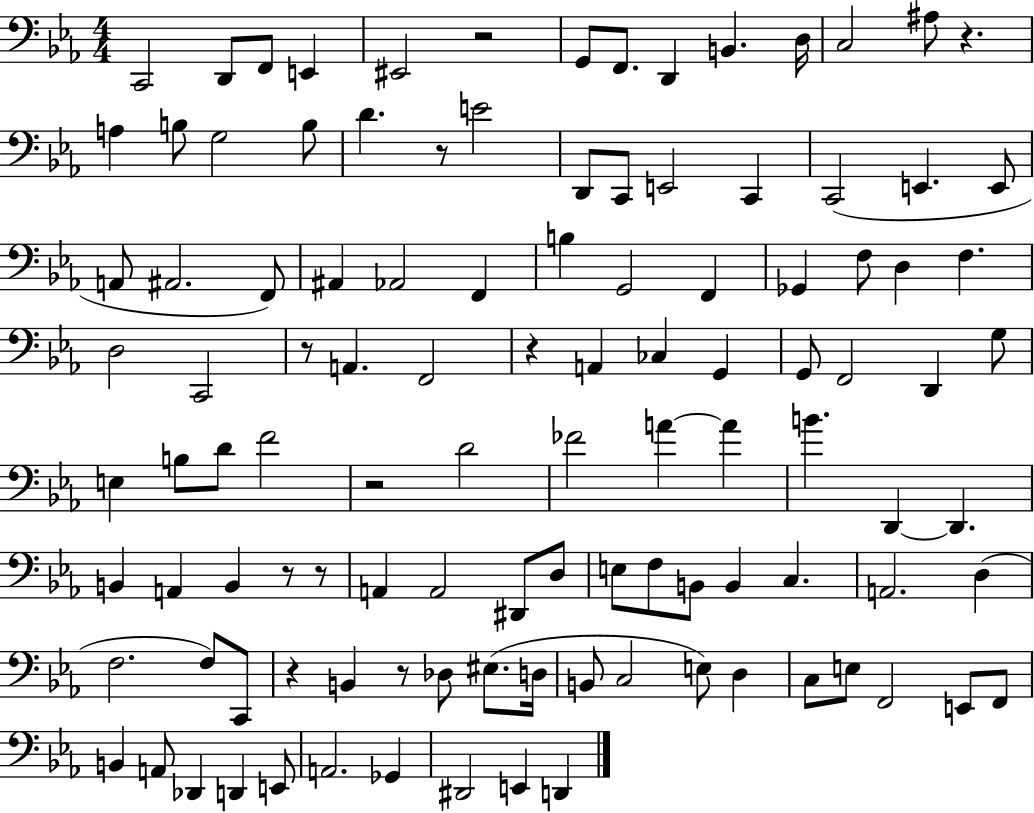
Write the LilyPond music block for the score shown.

{
  \clef bass
  \numericTimeSignature
  \time 4/4
  \key ees \major
  c,2 d,8 f,8 e,4 | eis,2 r2 | g,8 f,8. d,4 b,4. d16 | c2 ais8 r4. | \break a4 b8 g2 b8 | d'4. r8 e'2 | d,8 c,8 e,2 c,4 | c,2( e,4. e,8 | \break a,8 ais,2. f,8) | ais,4 aes,2 f,4 | b4 g,2 f,4 | ges,4 f8 d4 f4. | \break d2 c,2 | r8 a,4. f,2 | r4 a,4 ces4 g,4 | g,8 f,2 d,4 g8 | \break e4 b8 d'8 f'2 | r2 d'2 | fes'2 a'4~ a'4 | b'4. d,4~ d,4. | \break b,4 a,4 b,4 r8 r8 | a,4 a,2 dis,8 d8 | e8 f8 b,8 b,4 c4. | a,2. d4( | \break f2. f8) c,8 | r4 b,4 r8 des8 eis8.( d16 | b,8 c2 e8) d4 | c8 e8 f,2 e,8 f,8 | \break b,4 a,8 des,4 d,4 e,8 | a,2. ges,4 | dis,2 e,4 d,4 | \bar "|."
}